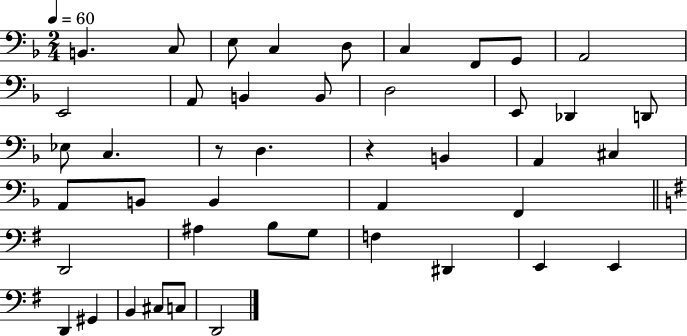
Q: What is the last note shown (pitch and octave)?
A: D2